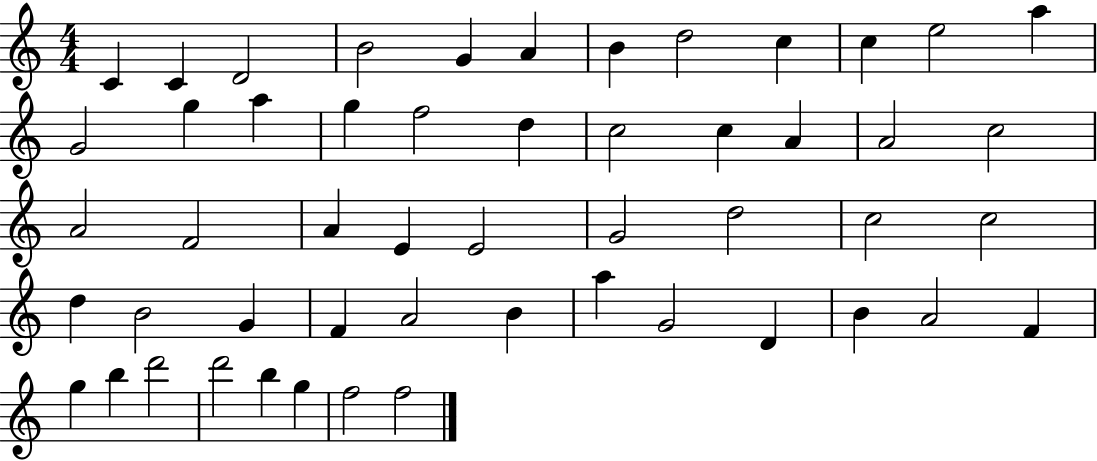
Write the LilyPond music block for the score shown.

{
  \clef treble
  \numericTimeSignature
  \time 4/4
  \key c \major
  c'4 c'4 d'2 | b'2 g'4 a'4 | b'4 d''2 c''4 | c''4 e''2 a''4 | \break g'2 g''4 a''4 | g''4 f''2 d''4 | c''2 c''4 a'4 | a'2 c''2 | \break a'2 f'2 | a'4 e'4 e'2 | g'2 d''2 | c''2 c''2 | \break d''4 b'2 g'4 | f'4 a'2 b'4 | a''4 g'2 d'4 | b'4 a'2 f'4 | \break g''4 b''4 d'''2 | d'''2 b''4 g''4 | f''2 f''2 | \bar "|."
}